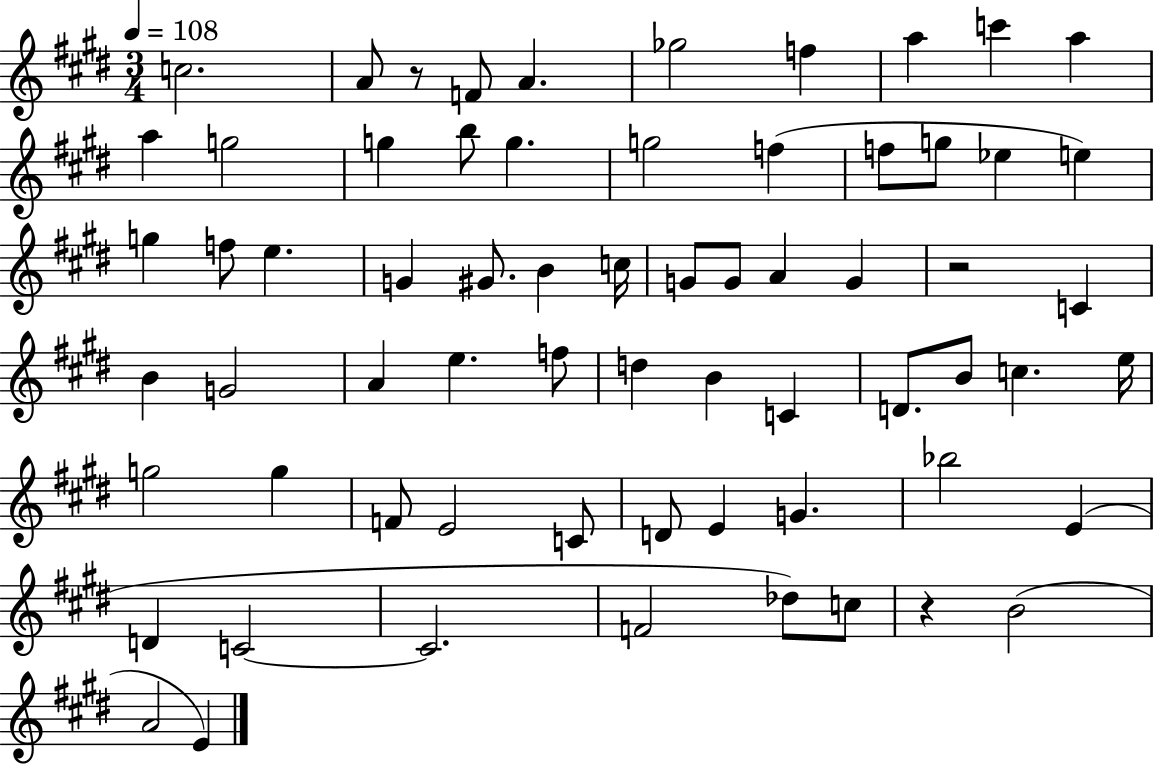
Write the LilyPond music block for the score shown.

{
  \clef treble
  \numericTimeSignature
  \time 3/4
  \key e \major
  \tempo 4 = 108
  c''2. | a'8 r8 f'8 a'4. | ges''2 f''4 | a''4 c'''4 a''4 | \break a''4 g''2 | g''4 b''8 g''4. | g''2 f''4( | f''8 g''8 ees''4 e''4) | \break g''4 f''8 e''4. | g'4 gis'8. b'4 c''16 | g'8 g'8 a'4 g'4 | r2 c'4 | \break b'4 g'2 | a'4 e''4. f''8 | d''4 b'4 c'4 | d'8. b'8 c''4. e''16 | \break g''2 g''4 | f'8 e'2 c'8 | d'8 e'4 g'4. | bes''2 e'4( | \break d'4 c'2~ | c'2. | f'2 des''8) c''8 | r4 b'2( | \break a'2 e'4) | \bar "|."
}